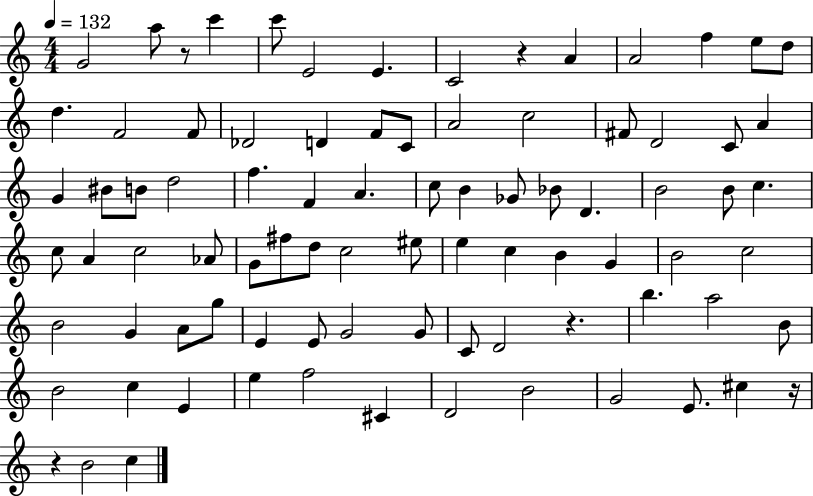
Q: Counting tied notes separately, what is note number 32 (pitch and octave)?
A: A4